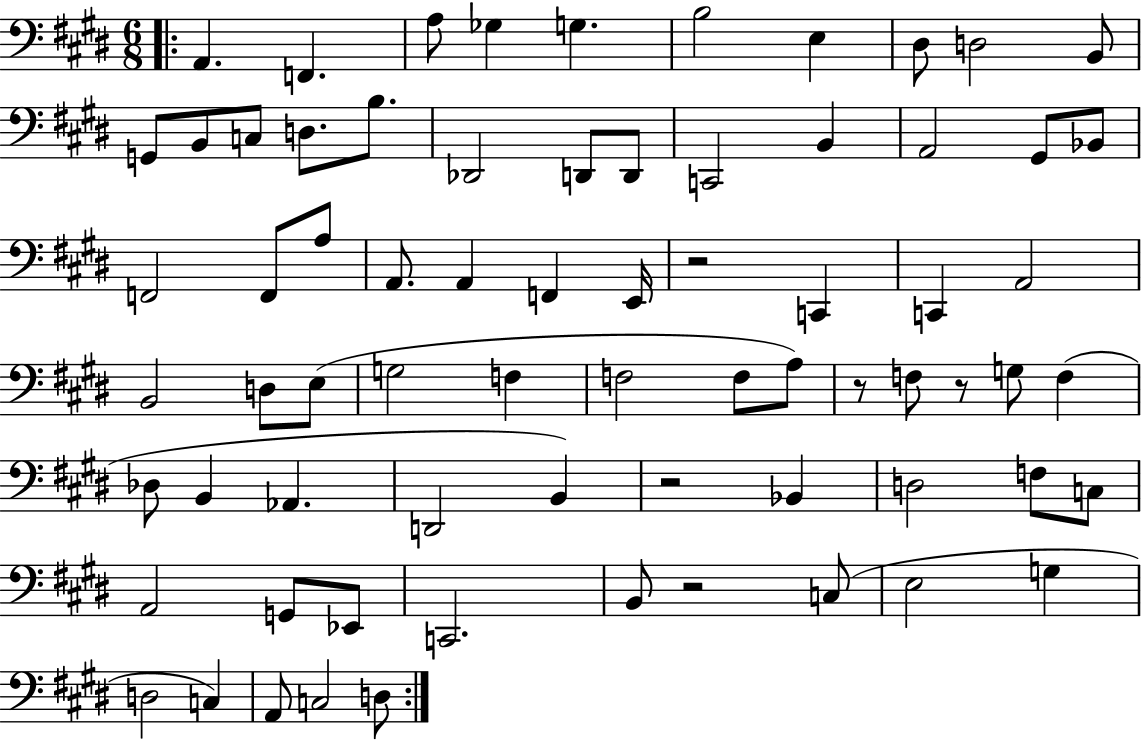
{
  \clef bass
  \numericTimeSignature
  \time 6/8
  \key e \major
  \repeat volta 2 { \bar ".|:" a,4. f,4. | a8 ges4 g4. | b2 e4 | dis8 d2 b,8 | \break g,8 b,8 c8 d8. b8. | des,2 d,8 d,8 | c,2 b,4 | a,2 gis,8 bes,8 | \break f,2 f,8 a8 | a,8. a,4 f,4 e,16 | r2 c,4 | c,4 a,2 | \break b,2 d8 e8( | g2 f4 | f2 f8 a8) | r8 f8 r8 g8 f4( | \break des8 b,4 aes,4. | d,2 b,4) | r2 bes,4 | d2 f8 c8 | \break a,2 g,8 ees,8 | c,2. | b,8 r2 c8( | e2 g4 | \break d2 c4) | a,8 c2 d8 | }
}